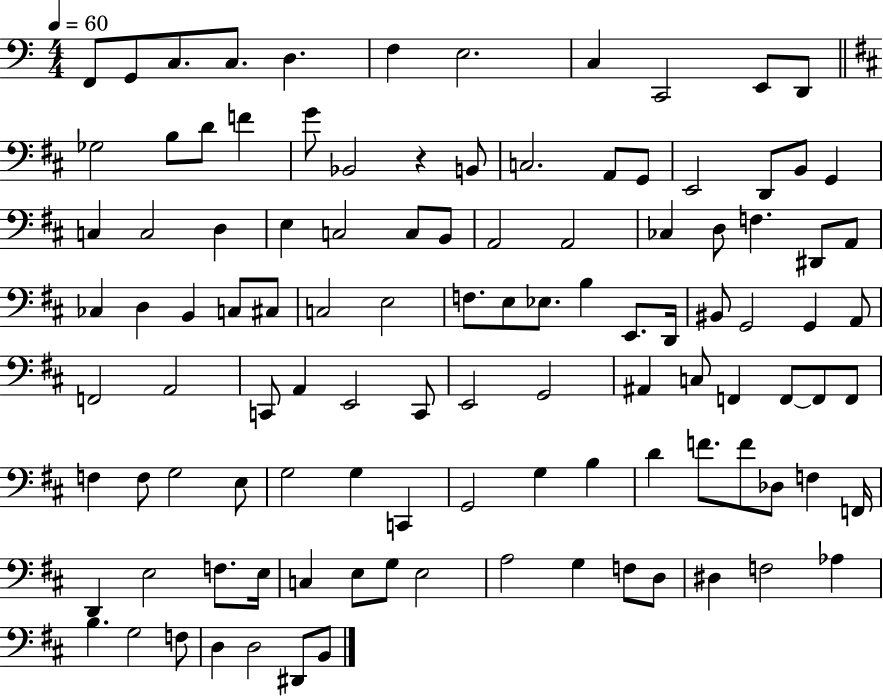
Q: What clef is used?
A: bass